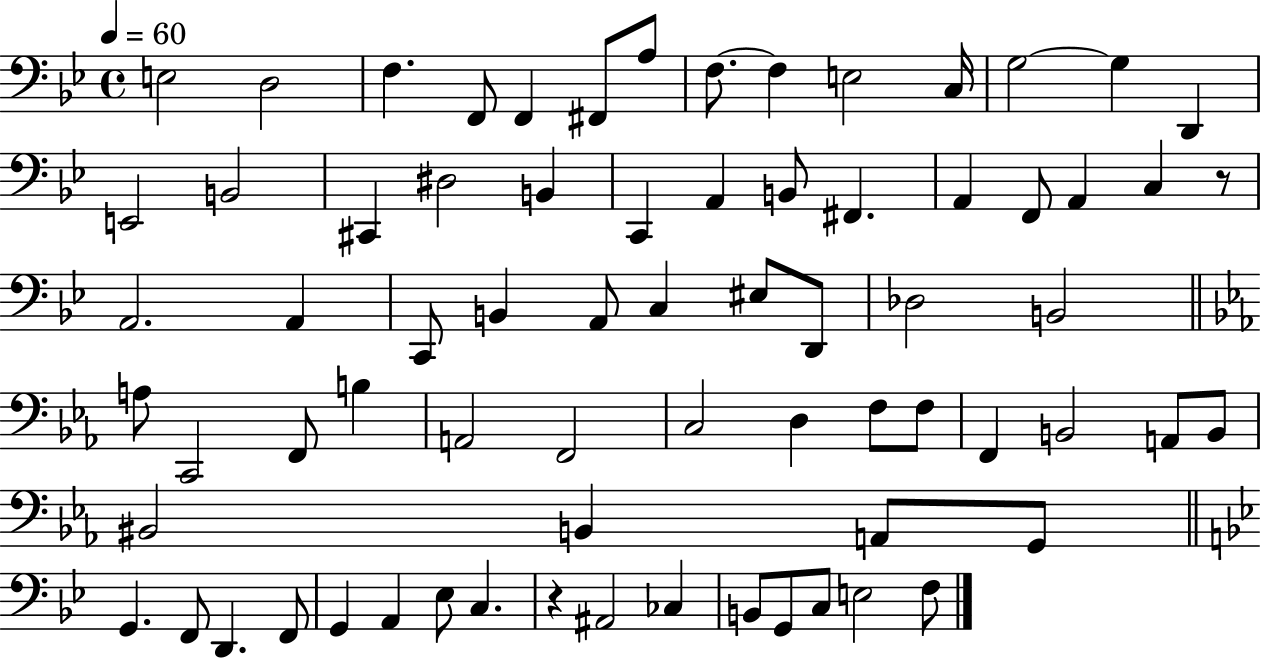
E3/h D3/h F3/q. F2/e F2/q F#2/e A3/e F3/e. F3/q E3/h C3/s G3/h G3/q D2/q E2/h B2/h C#2/q D#3/h B2/q C2/q A2/q B2/e F#2/q. A2/q F2/e A2/q C3/q R/e A2/h. A2/q C2/e B2/q A2/e C3/q E#3/e D2/e Db3/h B2/h A3/e C2/h F2/e B3/q A2/h F2/h C3/h D3/q F3/e F3/e F2/q B2/h A2/e B2/e B#2/h B2/q A2/e G2/e G2/q. F2/e D2/q. F2/e G2/q A2/q Eb3/e C3/q. R/q A#2/h Cb3/q B2/e G2/e C3/e E3/h F3/e